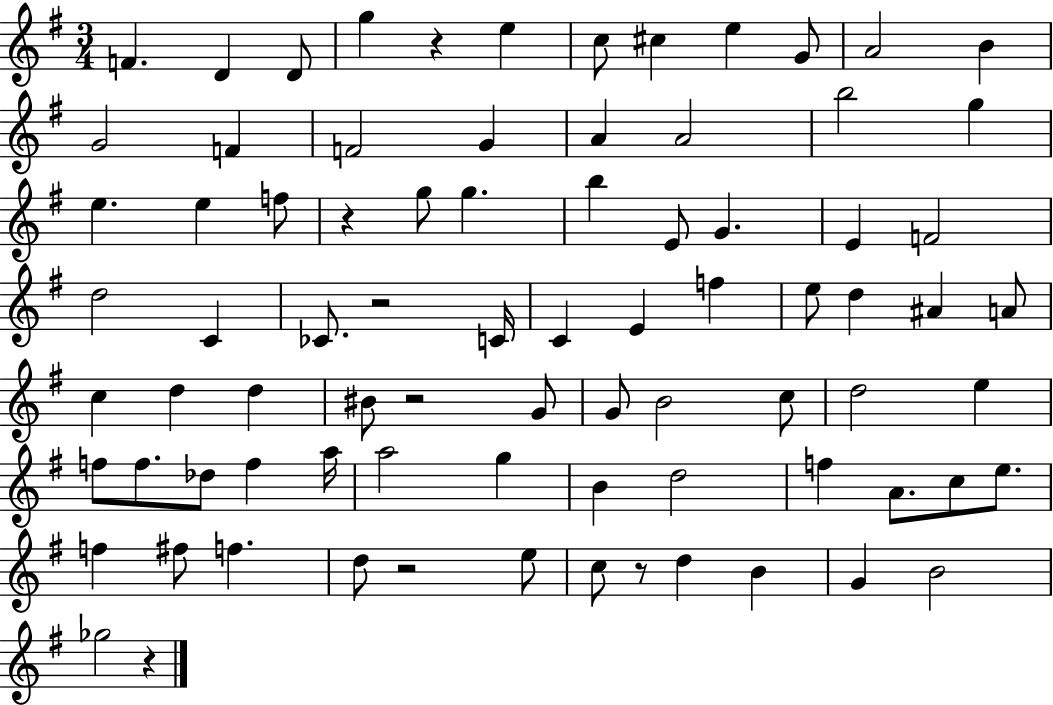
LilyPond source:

{
  \clef treble
  \numericTimeSignature
  \time 3/4
  \key g \major
  f'4. d'4 d'8 | g''4 r4 e''4 | c''8 cis''4 e''4 g'8 | a'2 b'4 | \break g'2 f'4 | f'2 g'4 | a'4 a'2 | b''2 g''4 | \break e''4. e''4 f''8 | r4 g''8 g''4. | b''4 e'8 g'4. | e'4 f'2 | \break d''2 c'4 | ces'8. r2 c'16 | c'4 e'4 f''4 | e''8 d''4 ais'4 a'8 | \break c''4 d''4 d''4 | bis'8 r2 g'8 | g'8 b'2 c''8 | d''2 e''4 | \break f''8 f''8. des''8 f''4 a''16 | a''2 g''4 | b'4 d''2 | f''4 a'8. c''8 e''8. | \break f''4 fis''8 f''4. | d''8 r2 e''8 | c''8 r8 d''4 b'4 | g'4 b'2 | \break ges''2 r4 | \bar "|."
}